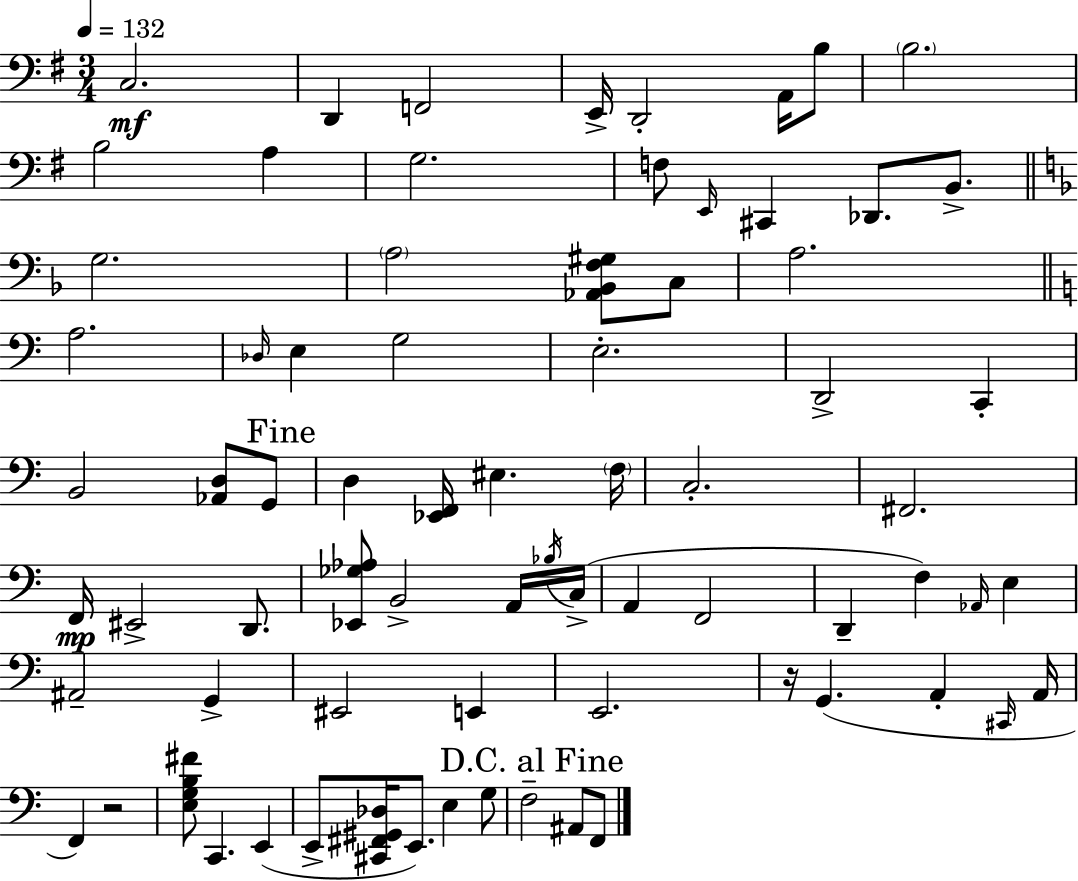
X:1
T:
M:3/4
L:1/8
Q:1/4=132
K:G clef=bass
!mf!C,6 | D,,2 =F,,4 | !accent!E,,/2 .D,,4 A,,/2 B, | B,6 |
B,4 A,2 | G,6 | =F, {E,,/2} ^C,,2 _D,,3/2 !accent!B,,3/2 ||
K:F clef=bass
G,6 | A,4 [_A,,B,,F,^G,] C, | A,6 ||
K:C clef=bass
A,6 | {_D,/2} E,2 G,4 | .E,6 | !accent!D,,4 .C,,2 |
B,,4 [_A,,D,] G,, "^Fine"| D,2 [_E,,F,,]/2 ^E,3 F,/2 | .C,6 | ^F,,6 |
!mp!F,,/2 !accent!^E,,4 D,,3/2 | [_E,,_G,_A,] !accent!B,,4 =A,,/2 {/_B,/2} (!accent!C,/2 | A,,2 F,,4 | !tenuto!D,,2 F,2) {_A,,/2} E,2 |
!tenuto!^A,,4 !accent!G,,2 | ^E,,4 =E,,2 | E,,6 | z/2 (G,,3 .A,,2 {^C,,/2} A,,/2 |
F,,2) z4 | [E,G,B,^F] C,,3 (E,,2 | !accent!E,, [^C,,^F,,^G,,_D,]/2 E,,3/2) E,2 =G, | !tenuto!F,4 ^A,, F,, "^D.C. al Fine"|]